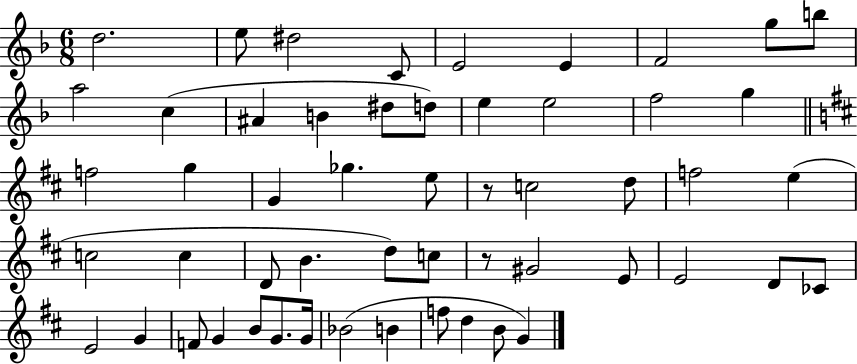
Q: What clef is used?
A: treble